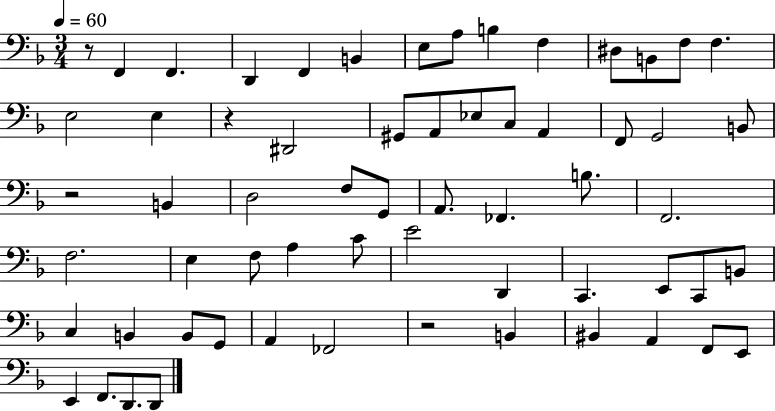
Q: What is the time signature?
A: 3/4